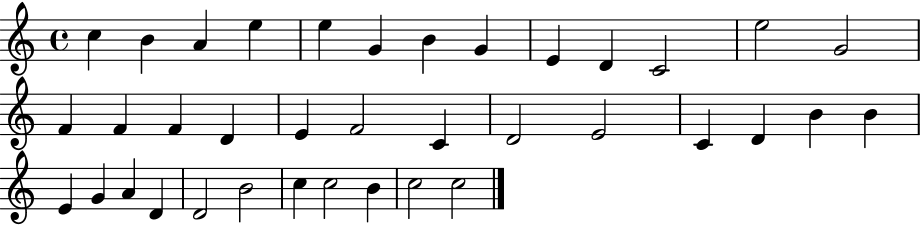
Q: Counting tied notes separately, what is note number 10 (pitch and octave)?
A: D4